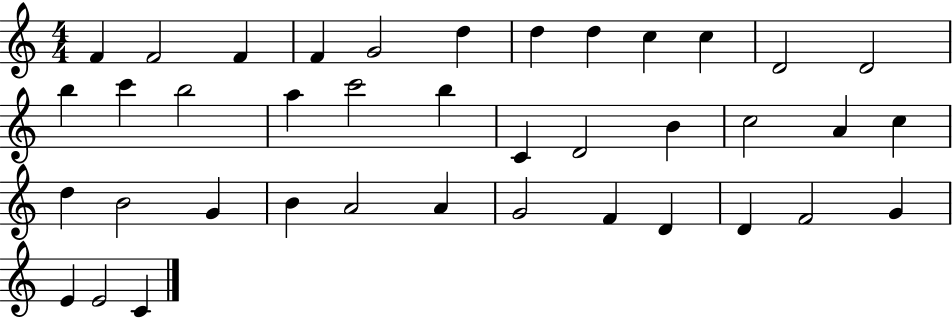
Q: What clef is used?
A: treble